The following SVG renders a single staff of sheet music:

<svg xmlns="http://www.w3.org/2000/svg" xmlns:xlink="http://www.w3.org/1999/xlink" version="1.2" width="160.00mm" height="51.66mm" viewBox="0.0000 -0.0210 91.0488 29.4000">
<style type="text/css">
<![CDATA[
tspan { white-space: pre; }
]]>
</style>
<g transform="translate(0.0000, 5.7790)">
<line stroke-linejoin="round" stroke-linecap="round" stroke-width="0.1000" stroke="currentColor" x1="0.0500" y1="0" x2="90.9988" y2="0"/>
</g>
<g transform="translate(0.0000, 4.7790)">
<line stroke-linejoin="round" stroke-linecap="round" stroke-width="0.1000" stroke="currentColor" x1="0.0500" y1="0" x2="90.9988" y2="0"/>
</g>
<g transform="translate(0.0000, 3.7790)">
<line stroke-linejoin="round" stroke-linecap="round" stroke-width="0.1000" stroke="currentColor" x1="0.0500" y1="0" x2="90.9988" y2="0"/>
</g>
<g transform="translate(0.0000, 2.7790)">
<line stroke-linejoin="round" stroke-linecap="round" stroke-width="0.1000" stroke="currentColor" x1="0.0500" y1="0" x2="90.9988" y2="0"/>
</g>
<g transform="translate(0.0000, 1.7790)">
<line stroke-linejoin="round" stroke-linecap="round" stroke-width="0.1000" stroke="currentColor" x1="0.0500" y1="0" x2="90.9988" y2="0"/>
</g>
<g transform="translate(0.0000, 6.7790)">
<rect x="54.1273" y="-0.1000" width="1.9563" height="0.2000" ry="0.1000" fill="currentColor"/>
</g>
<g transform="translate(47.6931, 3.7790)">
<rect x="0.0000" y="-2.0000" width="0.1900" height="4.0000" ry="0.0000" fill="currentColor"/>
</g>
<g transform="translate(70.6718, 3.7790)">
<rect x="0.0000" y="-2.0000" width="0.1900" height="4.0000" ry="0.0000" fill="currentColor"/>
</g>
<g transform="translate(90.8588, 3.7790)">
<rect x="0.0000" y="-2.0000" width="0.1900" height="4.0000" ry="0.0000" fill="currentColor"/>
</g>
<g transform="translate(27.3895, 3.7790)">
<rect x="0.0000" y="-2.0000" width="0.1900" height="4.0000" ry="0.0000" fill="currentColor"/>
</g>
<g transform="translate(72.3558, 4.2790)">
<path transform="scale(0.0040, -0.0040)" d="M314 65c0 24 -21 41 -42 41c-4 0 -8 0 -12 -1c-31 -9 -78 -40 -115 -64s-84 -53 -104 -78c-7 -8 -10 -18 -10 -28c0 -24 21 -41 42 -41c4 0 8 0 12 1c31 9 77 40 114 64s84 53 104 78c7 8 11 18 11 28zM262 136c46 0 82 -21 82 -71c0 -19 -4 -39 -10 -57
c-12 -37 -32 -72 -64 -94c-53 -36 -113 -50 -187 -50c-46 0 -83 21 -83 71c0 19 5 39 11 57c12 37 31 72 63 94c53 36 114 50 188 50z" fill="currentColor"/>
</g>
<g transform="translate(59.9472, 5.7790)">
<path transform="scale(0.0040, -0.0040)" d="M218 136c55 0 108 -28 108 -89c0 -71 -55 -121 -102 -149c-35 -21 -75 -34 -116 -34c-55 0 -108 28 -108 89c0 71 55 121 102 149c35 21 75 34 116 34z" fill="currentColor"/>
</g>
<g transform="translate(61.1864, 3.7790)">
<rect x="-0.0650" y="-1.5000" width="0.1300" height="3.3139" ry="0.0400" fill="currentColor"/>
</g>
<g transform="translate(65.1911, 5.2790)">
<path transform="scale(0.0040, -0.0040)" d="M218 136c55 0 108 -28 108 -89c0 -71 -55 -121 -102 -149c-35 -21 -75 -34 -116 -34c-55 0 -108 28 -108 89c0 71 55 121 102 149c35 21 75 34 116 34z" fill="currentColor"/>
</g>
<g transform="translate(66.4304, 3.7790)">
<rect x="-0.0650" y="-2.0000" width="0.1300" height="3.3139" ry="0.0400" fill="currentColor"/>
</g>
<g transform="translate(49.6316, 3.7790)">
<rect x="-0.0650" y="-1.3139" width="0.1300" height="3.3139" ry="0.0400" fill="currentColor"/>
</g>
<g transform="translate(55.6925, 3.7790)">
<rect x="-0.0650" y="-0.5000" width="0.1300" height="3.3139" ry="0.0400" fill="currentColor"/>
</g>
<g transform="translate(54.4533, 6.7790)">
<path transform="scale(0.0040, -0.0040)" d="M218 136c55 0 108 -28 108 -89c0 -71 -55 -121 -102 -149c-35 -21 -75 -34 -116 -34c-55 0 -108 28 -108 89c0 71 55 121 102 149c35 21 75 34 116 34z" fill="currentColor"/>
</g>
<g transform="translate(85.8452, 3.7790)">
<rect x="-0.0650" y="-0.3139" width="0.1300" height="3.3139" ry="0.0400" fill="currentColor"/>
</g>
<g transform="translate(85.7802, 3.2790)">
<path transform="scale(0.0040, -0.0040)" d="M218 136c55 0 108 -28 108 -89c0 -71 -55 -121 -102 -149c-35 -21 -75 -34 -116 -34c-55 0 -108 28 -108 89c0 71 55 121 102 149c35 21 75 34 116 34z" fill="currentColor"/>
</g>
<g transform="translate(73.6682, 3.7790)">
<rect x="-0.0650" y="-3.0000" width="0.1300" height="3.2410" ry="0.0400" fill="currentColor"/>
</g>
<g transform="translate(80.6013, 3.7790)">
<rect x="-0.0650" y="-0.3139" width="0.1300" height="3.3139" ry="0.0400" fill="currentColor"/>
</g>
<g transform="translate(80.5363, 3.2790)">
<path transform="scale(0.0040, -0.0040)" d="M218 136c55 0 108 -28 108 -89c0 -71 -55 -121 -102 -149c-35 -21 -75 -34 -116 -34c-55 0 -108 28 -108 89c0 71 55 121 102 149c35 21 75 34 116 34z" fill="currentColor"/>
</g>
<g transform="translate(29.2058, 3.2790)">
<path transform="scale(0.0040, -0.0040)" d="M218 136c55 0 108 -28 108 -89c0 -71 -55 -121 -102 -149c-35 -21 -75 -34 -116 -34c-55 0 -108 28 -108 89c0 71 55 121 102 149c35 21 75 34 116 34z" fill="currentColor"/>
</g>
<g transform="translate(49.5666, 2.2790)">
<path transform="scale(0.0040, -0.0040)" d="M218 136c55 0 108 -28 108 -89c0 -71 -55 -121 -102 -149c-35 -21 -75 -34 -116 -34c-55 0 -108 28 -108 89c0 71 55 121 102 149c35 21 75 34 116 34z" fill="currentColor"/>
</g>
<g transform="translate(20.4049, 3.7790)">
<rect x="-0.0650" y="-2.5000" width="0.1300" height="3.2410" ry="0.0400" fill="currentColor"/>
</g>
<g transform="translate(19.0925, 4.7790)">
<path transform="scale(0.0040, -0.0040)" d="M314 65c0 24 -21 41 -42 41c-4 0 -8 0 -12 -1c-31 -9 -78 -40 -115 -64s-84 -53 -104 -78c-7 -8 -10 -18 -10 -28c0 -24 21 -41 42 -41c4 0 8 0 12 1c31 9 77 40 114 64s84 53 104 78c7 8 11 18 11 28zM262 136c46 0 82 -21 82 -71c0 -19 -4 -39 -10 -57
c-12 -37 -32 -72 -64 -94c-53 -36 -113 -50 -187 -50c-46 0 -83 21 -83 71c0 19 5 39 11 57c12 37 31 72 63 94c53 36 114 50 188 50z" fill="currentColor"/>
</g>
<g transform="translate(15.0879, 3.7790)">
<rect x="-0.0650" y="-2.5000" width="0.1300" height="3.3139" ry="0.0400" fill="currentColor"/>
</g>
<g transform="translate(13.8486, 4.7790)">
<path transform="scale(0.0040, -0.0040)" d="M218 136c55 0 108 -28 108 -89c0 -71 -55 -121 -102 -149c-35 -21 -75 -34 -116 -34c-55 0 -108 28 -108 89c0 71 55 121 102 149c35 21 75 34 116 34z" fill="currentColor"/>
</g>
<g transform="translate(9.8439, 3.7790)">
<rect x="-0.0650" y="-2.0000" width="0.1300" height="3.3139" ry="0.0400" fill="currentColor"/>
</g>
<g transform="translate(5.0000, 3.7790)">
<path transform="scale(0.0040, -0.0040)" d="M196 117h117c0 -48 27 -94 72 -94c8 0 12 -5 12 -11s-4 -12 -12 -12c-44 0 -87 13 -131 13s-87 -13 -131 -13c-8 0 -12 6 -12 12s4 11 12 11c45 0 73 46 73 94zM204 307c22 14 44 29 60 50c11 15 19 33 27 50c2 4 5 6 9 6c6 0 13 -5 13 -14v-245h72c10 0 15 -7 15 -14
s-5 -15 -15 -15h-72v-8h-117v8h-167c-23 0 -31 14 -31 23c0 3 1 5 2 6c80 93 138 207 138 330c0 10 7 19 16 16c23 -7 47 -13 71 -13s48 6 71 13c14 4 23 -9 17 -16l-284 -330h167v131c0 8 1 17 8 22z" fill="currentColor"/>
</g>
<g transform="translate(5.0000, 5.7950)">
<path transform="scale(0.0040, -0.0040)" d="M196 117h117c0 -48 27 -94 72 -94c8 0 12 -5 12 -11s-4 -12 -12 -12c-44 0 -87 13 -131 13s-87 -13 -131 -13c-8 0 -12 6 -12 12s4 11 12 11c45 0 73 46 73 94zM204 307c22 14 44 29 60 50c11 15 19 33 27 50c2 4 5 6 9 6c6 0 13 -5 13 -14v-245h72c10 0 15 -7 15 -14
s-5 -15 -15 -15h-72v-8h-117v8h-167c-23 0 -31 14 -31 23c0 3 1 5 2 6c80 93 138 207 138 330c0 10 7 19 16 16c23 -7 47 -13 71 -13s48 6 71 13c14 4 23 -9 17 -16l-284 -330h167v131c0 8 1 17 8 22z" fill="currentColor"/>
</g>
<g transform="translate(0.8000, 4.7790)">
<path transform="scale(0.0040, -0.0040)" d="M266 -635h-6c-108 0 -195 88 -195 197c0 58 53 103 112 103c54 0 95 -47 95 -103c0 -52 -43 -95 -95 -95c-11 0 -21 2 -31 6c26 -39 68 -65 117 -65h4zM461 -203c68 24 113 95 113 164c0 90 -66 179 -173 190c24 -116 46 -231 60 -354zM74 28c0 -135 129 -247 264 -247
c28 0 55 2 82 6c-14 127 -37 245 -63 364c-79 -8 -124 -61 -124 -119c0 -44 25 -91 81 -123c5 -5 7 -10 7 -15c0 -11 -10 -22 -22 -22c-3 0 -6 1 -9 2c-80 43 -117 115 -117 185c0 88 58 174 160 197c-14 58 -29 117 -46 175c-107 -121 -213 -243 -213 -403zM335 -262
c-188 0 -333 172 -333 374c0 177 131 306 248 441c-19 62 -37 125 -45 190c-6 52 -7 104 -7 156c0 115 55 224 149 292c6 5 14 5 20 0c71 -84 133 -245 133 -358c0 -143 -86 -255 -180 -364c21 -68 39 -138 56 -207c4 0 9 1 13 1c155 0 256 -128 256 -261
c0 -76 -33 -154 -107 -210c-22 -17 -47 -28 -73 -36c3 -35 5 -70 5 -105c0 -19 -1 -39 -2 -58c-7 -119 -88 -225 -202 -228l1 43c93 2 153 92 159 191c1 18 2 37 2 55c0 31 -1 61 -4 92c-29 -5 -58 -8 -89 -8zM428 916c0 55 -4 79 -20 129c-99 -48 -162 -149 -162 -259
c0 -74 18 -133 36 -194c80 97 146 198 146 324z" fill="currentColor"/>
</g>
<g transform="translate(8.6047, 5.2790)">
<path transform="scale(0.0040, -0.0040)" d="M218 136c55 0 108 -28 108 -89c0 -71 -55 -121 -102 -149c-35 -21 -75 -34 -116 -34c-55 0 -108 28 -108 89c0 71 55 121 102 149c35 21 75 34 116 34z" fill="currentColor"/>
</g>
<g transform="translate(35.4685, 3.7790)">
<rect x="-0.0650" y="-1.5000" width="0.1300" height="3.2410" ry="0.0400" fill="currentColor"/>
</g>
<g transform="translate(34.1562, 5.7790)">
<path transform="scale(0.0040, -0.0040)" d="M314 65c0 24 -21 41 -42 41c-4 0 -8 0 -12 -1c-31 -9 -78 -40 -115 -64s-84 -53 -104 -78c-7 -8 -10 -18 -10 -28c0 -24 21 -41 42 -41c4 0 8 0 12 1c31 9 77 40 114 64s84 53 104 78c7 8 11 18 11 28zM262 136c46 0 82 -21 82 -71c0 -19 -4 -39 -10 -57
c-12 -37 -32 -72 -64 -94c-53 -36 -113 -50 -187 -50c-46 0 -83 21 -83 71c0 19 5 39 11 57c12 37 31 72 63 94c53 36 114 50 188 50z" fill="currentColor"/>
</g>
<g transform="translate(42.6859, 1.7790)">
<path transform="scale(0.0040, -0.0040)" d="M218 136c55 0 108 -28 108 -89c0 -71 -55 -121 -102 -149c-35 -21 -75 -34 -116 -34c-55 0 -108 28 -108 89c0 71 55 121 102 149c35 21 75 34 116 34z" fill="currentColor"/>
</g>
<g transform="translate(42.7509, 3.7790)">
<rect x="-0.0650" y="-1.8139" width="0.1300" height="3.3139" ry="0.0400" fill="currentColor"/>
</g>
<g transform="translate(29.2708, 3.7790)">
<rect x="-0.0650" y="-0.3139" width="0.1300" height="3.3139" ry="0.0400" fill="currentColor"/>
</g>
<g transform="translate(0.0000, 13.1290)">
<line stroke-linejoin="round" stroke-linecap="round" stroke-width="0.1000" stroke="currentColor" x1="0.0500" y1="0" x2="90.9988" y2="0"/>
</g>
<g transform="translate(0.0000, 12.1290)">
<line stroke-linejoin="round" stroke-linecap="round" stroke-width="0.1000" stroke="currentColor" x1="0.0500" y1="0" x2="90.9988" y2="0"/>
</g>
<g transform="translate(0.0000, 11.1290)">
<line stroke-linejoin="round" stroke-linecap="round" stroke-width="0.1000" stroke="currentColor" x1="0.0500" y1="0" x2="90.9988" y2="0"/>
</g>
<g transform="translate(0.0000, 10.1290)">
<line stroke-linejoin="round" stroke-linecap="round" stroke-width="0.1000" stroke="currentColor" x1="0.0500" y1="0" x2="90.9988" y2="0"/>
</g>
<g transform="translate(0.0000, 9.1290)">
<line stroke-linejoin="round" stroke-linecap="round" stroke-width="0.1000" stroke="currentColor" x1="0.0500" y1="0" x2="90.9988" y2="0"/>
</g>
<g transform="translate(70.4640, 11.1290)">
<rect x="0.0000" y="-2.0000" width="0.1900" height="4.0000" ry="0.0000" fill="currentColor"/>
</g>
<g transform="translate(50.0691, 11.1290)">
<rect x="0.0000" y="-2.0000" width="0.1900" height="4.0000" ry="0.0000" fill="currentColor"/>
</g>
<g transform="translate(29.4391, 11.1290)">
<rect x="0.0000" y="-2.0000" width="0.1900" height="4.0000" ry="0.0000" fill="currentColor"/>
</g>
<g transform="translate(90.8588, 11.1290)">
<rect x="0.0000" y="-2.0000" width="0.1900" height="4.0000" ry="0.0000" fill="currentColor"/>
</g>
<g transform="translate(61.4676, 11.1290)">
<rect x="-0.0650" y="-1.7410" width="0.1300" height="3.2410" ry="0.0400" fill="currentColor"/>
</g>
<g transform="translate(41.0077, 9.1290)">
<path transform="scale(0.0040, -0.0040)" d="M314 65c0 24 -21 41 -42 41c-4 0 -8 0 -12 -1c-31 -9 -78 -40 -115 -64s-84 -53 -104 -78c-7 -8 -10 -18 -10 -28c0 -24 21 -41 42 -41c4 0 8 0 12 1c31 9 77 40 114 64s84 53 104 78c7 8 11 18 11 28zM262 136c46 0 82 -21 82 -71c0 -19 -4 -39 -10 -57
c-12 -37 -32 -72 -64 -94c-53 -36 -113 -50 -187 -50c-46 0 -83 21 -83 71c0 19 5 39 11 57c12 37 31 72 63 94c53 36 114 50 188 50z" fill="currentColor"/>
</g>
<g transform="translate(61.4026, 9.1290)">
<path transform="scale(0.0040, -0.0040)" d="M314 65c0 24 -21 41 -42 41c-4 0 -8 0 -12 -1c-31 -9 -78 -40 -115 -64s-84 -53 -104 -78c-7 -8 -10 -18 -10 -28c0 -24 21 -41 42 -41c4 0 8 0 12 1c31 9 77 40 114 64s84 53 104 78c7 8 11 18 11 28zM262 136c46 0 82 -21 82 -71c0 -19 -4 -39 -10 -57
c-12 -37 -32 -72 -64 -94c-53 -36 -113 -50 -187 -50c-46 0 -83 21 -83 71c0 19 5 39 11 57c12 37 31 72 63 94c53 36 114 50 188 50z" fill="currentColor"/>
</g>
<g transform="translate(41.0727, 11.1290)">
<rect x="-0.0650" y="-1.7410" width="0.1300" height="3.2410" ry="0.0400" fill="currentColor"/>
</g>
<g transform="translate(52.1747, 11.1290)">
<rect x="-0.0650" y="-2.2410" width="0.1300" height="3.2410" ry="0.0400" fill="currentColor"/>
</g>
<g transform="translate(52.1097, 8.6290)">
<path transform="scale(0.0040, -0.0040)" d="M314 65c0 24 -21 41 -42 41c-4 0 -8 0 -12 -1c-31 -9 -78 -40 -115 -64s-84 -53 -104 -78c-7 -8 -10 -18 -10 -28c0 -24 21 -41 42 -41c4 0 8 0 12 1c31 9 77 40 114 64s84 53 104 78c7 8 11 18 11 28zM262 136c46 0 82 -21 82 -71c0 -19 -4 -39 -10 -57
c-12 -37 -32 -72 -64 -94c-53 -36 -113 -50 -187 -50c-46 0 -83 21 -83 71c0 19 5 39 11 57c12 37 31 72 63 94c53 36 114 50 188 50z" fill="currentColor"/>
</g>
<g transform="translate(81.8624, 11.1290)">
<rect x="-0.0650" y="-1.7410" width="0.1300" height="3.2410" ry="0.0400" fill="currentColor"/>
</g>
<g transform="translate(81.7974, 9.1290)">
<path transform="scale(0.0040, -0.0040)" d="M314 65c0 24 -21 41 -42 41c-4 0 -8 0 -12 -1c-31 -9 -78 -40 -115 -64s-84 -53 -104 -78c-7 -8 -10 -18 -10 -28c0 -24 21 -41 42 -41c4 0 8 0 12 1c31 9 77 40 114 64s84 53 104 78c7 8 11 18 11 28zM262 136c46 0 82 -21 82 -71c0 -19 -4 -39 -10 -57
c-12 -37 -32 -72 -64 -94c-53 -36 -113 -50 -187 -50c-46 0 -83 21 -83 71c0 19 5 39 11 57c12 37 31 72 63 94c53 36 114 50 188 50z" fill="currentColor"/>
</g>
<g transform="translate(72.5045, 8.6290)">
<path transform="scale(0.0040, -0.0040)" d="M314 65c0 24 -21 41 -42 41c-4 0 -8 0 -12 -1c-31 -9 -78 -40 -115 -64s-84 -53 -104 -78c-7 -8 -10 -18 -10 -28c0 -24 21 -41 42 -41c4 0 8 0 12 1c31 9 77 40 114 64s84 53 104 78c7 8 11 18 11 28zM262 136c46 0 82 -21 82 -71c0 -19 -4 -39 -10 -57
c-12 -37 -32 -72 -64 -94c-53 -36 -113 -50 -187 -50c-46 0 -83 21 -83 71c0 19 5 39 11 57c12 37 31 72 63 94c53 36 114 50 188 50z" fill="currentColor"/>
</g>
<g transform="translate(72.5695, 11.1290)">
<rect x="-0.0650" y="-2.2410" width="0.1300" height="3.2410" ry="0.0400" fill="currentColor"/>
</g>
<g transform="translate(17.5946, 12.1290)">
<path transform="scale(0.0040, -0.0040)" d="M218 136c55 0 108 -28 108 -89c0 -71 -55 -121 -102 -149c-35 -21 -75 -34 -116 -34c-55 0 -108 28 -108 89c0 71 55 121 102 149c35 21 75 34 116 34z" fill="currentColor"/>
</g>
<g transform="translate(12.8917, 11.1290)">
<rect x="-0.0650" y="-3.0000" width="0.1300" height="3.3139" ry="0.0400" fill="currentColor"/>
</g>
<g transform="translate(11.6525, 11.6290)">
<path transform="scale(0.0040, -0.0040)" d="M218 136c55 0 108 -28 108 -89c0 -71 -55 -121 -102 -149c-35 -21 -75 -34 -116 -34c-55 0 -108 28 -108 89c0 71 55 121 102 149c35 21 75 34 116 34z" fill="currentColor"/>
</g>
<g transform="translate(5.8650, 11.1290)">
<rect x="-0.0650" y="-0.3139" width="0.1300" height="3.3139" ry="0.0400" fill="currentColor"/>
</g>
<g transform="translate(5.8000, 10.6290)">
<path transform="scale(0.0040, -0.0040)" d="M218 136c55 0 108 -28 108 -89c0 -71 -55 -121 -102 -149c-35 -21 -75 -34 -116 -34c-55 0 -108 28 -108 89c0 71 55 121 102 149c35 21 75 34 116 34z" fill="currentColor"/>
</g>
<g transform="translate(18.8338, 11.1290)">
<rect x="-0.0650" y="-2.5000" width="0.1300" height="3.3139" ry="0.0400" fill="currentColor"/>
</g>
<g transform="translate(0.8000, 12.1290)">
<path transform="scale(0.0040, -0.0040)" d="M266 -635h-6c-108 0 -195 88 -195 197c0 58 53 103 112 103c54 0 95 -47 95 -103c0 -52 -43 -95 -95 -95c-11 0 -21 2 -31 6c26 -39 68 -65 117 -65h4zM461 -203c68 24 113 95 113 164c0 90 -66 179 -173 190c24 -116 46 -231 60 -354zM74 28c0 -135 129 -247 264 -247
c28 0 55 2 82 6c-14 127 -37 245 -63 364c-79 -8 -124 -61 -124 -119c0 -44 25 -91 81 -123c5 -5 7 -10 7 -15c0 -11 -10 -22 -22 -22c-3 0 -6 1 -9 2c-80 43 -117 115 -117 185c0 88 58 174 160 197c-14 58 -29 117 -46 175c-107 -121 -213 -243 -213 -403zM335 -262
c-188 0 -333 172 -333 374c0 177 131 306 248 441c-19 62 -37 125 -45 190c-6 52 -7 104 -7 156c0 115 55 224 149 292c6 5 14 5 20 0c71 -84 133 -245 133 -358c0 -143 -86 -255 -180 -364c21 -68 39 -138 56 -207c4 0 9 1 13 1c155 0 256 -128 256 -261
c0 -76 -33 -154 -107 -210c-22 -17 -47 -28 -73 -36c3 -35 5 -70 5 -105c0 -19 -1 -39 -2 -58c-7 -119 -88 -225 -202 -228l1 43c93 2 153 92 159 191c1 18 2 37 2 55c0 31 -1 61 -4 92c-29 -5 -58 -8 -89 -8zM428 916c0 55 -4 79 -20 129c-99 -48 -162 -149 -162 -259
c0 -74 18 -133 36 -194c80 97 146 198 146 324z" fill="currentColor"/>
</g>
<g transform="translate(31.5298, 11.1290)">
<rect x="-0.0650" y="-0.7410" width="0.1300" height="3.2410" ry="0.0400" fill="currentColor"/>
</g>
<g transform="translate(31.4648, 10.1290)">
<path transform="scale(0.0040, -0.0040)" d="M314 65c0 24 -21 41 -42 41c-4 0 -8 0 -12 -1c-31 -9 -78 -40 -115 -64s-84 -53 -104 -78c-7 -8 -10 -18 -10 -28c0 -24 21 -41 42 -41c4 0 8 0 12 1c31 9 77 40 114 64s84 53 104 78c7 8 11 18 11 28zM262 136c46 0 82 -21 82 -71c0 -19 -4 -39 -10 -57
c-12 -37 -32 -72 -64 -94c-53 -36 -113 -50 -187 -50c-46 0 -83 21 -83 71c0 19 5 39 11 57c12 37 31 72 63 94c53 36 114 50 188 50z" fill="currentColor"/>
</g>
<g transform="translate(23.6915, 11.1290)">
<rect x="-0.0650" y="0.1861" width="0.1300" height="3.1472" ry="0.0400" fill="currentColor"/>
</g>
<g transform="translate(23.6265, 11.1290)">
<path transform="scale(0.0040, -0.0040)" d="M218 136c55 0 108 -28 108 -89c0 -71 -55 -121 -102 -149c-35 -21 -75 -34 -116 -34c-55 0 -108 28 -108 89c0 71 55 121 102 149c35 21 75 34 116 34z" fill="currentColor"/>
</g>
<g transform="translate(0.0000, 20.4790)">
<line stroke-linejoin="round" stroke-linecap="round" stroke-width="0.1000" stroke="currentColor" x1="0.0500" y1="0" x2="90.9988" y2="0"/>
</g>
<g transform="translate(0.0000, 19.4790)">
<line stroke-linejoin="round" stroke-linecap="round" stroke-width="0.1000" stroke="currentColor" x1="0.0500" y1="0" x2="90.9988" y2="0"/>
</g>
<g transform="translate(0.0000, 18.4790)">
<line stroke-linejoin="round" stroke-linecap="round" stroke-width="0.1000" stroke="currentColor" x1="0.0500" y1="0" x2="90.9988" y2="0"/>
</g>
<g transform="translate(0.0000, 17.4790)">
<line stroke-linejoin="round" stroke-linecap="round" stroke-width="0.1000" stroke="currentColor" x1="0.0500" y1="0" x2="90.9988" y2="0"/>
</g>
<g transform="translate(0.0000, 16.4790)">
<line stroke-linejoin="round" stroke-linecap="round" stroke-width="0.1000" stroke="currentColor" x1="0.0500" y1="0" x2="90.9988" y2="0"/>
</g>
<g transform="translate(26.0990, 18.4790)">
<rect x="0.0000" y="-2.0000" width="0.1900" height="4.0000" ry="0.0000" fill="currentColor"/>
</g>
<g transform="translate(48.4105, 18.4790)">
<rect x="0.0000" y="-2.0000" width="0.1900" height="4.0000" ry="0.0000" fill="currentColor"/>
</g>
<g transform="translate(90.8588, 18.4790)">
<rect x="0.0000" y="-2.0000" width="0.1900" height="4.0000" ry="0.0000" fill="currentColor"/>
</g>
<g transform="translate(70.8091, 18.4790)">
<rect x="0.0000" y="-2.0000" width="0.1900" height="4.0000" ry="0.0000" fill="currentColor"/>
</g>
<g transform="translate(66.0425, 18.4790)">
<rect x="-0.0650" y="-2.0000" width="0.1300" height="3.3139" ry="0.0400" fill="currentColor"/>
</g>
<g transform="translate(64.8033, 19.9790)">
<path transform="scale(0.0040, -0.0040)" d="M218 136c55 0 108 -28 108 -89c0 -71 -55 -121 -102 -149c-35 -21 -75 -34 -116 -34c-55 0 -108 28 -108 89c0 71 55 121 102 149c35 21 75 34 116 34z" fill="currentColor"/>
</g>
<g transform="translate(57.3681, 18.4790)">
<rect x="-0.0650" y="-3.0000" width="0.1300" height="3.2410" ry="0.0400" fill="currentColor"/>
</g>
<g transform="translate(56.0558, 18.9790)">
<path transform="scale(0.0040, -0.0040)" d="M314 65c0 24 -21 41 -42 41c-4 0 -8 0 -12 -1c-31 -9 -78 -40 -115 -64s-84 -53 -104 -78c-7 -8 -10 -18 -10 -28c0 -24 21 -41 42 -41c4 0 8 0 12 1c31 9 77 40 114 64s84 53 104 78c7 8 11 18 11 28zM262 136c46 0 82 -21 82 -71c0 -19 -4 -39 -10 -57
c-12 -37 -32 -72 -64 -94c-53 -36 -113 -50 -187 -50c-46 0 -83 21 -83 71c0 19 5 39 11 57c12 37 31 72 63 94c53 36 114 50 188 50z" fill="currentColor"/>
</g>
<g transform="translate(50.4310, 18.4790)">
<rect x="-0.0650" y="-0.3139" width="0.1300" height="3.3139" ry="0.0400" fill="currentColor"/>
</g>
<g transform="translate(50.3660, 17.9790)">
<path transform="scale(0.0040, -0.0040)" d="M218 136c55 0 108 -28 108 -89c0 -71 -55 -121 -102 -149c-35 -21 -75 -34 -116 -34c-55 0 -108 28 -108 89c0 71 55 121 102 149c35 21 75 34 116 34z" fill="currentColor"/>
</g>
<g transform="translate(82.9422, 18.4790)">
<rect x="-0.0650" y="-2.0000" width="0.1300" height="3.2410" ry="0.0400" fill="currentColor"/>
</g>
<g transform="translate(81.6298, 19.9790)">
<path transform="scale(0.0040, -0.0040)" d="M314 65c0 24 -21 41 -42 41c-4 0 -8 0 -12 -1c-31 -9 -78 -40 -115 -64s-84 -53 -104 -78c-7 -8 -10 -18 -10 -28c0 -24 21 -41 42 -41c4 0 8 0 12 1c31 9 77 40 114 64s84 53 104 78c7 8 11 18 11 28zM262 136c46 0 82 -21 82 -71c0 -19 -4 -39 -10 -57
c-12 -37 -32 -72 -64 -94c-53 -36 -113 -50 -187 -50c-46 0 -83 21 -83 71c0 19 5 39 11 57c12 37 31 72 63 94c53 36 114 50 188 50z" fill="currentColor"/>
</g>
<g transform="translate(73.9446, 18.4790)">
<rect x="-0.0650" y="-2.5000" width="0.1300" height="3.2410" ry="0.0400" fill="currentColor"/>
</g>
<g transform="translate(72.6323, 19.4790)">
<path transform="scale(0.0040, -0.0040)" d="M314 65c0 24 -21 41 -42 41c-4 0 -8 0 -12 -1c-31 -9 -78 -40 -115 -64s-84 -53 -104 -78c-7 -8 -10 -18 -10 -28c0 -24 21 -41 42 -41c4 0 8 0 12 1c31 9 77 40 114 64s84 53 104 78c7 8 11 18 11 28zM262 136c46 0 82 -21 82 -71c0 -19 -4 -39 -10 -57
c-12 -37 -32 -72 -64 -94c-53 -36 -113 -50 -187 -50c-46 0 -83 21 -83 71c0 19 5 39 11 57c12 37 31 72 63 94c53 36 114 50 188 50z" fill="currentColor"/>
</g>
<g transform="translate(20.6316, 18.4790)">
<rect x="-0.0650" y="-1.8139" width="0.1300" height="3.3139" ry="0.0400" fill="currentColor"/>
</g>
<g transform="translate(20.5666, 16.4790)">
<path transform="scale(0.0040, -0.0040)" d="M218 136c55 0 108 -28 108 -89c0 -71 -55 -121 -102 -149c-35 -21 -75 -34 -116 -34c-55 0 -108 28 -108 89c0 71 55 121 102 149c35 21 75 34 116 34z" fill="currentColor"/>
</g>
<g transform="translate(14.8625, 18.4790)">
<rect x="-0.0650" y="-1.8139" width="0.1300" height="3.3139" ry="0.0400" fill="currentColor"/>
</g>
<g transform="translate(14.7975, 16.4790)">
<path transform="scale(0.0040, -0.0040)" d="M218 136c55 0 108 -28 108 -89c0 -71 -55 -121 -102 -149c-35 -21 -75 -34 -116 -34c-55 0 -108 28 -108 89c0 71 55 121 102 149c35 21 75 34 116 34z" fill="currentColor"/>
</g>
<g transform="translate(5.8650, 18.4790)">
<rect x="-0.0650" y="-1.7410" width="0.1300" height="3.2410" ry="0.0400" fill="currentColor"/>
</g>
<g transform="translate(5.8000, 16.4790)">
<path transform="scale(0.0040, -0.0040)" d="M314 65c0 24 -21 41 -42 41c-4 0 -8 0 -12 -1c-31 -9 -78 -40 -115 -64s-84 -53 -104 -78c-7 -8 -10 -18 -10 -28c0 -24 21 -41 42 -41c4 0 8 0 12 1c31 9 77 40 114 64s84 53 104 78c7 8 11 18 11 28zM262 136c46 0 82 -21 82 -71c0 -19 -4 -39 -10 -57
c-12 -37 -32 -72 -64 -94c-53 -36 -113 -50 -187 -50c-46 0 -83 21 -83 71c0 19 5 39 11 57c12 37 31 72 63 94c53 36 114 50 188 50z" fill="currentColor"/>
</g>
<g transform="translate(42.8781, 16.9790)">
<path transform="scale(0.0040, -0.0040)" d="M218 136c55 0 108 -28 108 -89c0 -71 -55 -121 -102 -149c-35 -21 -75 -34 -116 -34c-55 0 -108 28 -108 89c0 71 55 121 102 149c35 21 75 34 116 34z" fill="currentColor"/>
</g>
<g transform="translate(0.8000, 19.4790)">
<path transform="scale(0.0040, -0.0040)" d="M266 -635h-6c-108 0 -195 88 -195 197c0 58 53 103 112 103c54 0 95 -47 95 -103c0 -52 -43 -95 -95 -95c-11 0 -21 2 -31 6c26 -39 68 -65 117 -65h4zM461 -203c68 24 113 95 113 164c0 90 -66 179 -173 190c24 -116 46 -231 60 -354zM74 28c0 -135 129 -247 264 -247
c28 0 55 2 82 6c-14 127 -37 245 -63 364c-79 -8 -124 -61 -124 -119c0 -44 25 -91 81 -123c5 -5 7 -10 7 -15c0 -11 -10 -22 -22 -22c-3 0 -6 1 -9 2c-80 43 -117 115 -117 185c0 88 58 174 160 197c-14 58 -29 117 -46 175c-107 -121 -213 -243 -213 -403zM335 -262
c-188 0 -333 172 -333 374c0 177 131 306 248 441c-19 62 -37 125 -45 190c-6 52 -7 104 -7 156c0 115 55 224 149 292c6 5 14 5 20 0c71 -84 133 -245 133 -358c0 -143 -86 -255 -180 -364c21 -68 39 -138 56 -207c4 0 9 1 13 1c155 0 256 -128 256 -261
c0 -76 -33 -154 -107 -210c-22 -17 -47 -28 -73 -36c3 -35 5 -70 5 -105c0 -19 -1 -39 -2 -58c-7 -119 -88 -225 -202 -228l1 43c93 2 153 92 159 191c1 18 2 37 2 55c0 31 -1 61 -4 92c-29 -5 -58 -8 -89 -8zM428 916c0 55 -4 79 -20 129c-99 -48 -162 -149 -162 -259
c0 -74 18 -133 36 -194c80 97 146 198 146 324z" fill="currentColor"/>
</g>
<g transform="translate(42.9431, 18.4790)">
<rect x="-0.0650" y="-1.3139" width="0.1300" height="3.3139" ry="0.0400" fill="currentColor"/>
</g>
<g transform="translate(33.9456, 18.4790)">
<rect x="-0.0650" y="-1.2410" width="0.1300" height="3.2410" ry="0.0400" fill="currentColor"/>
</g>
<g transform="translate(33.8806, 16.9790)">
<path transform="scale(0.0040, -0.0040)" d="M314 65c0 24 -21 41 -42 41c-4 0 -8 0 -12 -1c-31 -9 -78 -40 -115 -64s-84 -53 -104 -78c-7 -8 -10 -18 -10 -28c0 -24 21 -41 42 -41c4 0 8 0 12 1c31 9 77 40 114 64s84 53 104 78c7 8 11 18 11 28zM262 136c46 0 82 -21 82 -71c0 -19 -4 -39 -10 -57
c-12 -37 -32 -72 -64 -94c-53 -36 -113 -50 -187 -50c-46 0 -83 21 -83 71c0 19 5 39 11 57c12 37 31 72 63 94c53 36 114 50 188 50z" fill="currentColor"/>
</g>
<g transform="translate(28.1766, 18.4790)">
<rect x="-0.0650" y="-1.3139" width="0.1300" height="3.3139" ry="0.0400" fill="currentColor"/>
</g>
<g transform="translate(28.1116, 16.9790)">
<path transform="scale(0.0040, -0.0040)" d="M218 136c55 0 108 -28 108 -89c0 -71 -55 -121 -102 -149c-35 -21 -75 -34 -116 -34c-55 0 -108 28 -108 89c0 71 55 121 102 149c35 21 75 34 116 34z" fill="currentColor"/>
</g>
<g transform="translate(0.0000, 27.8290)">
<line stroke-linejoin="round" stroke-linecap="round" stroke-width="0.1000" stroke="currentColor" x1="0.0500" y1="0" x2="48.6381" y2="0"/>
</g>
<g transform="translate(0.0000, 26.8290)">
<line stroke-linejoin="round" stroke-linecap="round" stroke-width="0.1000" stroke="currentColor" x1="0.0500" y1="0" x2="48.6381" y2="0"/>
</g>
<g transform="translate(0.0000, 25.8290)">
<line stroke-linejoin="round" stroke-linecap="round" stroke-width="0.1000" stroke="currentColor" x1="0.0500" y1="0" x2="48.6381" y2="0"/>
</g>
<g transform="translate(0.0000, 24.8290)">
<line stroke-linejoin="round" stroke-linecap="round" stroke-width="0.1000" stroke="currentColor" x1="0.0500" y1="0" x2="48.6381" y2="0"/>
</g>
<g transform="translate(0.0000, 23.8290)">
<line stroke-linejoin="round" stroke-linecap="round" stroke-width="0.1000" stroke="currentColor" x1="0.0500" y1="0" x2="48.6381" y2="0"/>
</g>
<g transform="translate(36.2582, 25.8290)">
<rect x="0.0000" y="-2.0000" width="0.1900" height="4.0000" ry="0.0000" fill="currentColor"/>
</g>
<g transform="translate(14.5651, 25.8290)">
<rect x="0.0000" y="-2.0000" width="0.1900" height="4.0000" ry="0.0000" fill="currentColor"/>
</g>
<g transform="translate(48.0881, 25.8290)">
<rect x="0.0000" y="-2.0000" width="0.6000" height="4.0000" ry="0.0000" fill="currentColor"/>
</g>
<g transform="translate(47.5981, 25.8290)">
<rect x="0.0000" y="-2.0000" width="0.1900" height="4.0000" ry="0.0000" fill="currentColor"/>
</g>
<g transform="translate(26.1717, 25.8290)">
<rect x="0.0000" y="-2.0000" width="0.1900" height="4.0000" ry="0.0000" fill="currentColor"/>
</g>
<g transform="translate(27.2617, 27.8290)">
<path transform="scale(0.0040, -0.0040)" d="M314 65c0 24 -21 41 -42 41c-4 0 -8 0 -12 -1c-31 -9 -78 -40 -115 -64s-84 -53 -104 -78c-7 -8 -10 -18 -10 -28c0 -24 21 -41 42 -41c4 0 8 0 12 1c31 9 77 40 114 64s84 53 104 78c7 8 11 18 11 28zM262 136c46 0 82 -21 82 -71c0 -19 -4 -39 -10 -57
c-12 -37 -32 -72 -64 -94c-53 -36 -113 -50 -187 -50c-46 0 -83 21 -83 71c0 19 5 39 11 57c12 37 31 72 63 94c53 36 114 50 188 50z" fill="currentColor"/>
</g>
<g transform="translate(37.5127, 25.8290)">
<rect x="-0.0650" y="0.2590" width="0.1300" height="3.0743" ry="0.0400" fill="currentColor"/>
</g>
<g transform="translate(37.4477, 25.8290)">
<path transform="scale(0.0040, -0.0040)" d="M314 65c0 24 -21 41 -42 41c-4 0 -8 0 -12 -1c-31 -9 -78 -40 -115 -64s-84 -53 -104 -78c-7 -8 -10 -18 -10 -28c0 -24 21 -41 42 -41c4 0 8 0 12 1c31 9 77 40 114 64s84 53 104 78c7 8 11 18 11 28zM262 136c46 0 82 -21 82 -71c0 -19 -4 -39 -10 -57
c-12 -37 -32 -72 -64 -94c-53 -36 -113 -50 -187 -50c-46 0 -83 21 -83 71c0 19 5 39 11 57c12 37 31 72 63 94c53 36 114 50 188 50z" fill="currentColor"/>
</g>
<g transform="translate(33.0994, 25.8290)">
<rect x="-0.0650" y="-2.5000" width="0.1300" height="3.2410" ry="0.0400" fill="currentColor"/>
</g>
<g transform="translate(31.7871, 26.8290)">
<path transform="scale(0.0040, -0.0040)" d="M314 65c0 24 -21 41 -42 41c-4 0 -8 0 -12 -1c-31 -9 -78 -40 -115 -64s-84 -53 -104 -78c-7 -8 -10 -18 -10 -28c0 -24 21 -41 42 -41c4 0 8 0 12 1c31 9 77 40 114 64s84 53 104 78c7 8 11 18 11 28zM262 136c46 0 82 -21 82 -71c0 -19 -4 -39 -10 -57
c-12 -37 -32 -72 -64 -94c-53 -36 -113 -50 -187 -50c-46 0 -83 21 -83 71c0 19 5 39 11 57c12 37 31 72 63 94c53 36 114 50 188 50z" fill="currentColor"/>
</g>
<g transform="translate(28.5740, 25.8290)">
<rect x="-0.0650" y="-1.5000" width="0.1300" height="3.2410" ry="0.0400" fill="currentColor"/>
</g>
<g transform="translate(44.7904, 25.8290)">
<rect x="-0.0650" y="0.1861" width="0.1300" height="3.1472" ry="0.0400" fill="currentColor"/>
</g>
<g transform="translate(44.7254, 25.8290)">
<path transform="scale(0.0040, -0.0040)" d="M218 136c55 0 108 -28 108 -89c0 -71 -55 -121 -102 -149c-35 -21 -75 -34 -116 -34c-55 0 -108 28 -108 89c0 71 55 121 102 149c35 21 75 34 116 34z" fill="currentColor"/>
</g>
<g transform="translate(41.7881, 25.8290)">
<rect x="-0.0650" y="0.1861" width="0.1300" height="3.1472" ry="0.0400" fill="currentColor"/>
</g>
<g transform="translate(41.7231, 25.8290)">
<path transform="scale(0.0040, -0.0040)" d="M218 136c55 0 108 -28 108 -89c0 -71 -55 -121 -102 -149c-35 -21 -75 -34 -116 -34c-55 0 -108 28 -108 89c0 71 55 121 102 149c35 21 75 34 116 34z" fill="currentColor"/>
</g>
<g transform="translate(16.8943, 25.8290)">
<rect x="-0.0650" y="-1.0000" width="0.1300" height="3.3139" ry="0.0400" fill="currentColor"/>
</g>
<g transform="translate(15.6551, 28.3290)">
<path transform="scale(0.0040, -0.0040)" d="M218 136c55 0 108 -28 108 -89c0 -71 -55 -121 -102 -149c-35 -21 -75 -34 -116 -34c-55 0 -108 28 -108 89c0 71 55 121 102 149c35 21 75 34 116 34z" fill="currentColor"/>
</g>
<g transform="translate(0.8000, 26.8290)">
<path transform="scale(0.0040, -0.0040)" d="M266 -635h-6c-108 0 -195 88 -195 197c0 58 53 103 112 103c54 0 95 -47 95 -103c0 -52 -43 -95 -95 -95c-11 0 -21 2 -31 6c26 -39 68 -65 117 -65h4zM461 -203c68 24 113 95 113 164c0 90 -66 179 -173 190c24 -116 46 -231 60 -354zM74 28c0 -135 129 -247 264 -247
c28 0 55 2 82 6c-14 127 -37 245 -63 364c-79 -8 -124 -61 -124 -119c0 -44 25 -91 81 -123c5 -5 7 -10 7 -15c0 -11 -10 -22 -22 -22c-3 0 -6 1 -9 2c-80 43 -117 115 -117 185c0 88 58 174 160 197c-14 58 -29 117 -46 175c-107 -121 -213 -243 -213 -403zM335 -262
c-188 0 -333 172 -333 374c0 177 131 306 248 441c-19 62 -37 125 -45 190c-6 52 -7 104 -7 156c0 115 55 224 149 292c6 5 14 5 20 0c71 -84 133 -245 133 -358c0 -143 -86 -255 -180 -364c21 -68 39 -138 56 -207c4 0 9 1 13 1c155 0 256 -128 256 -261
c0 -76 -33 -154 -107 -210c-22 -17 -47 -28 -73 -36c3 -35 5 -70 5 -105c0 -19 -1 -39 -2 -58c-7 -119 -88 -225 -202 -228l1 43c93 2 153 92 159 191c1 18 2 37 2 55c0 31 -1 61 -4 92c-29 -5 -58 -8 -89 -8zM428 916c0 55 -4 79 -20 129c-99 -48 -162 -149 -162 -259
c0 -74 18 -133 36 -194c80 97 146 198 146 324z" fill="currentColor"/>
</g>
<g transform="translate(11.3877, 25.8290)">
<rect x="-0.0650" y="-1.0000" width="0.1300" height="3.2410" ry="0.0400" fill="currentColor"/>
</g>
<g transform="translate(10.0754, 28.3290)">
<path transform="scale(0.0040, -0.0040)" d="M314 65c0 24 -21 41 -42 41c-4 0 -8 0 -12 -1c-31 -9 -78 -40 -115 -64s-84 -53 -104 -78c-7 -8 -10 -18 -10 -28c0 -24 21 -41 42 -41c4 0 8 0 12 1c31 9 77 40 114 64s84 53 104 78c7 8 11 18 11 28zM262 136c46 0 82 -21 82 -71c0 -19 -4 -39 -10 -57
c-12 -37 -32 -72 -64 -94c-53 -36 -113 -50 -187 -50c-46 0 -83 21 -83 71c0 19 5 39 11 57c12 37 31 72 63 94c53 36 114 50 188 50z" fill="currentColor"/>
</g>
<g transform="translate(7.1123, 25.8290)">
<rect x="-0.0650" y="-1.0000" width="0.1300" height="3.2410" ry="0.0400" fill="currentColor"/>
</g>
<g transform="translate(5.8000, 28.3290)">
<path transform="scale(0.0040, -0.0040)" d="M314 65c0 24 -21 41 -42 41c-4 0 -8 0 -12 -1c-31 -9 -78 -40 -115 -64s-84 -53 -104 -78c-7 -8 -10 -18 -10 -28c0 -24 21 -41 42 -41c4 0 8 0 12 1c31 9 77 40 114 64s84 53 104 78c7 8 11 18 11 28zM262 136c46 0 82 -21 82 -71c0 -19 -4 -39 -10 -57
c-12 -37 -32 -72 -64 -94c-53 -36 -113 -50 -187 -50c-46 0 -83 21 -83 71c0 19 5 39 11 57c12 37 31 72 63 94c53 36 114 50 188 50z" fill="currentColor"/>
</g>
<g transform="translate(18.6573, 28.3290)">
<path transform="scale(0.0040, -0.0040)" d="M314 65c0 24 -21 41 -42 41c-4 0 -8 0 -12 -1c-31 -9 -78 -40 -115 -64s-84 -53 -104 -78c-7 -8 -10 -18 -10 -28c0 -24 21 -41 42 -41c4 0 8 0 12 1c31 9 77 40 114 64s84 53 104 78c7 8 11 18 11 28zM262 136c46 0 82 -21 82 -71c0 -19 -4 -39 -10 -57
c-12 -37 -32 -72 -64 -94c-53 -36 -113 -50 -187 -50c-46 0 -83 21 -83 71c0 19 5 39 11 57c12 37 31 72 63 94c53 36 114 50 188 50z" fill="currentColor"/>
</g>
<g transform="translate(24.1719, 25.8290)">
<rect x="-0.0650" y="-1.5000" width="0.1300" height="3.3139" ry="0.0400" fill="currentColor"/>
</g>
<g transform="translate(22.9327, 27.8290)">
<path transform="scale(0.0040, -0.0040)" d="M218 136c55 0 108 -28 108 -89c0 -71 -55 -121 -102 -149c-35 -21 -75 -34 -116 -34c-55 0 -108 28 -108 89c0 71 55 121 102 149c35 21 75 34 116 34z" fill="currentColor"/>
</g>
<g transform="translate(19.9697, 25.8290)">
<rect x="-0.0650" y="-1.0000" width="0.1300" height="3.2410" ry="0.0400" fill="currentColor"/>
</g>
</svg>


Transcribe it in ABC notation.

X:1
T:
M:4/4
L:1/8
K:C
F2 G2 G4 | c2 E4 f2 | e2 C2 E2 F2 | A4 c2 c2 |
c2 A2 G2 B2 | d4 f4 | g4 f4 | g4 f4 |
f4 f2 f2 | e2 e4 e2 | c2 A4 F2 | G4 F4 |
D4 D4 | D2 D4 E2 | E4 G4 | B4 B2 B2 |]